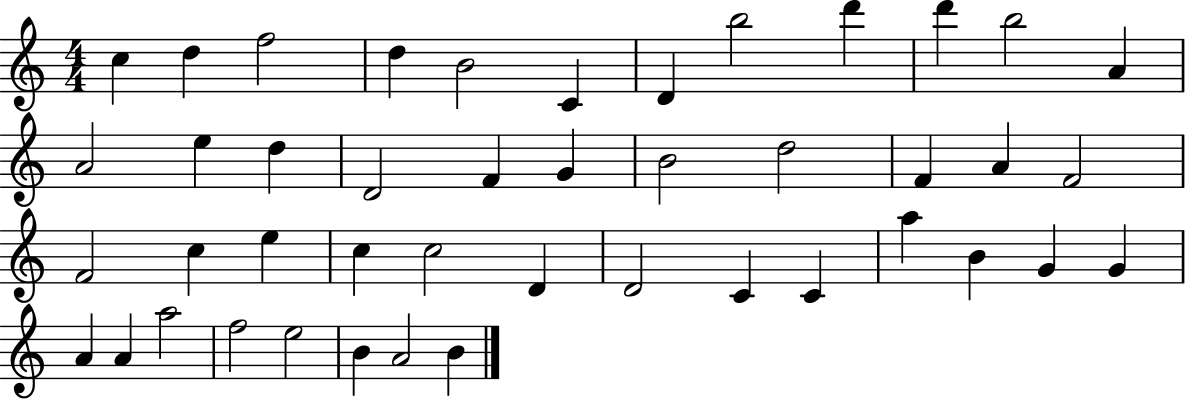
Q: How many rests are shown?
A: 0